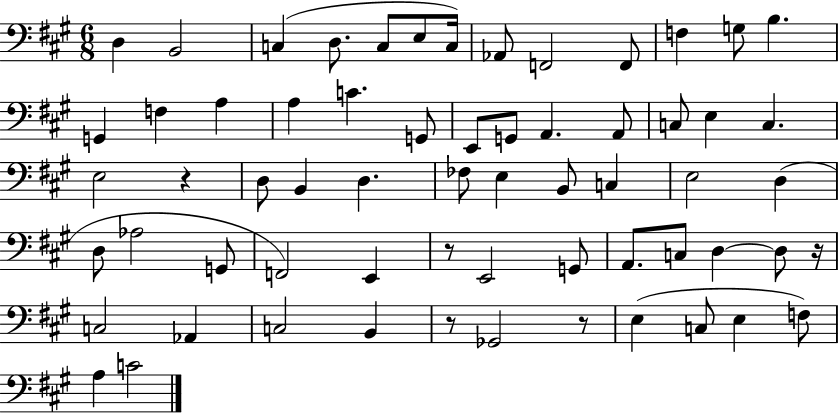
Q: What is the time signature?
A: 6/8